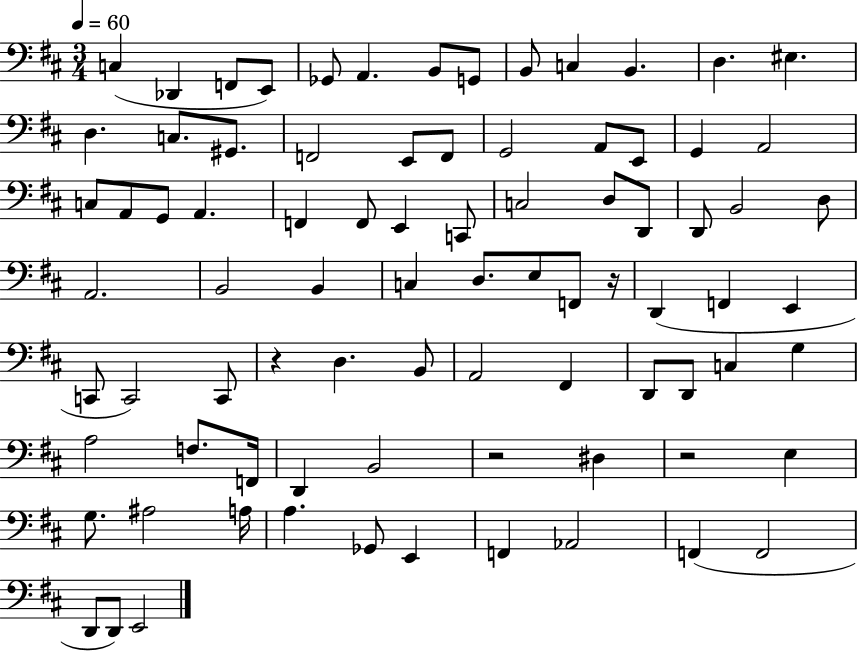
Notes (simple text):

C3/q Db2/q F2/e E2/e Gb2/e A2/q. B2/e G2/e B2/e C3/q B2/q. D3/q. E#3/q. D3/q. C3/e. G#2/e. F2/h E2/e F2/e G2/h A2/e E2/e G2/q A2/h C3/e A2/e G2/e A2/q. F2/q F2/e E2/q C2/e C3/h D3/e D2/e D2/e B2/h D3/e A2/h. B2/h B2/q C3/q D3/e. E3/e F2/e R/s D2/q F2/q E2/q C2/e C2/h C2/e R/q D3/q. B2/e A2/h F#2/q D2/e D2/e C3/q G3/q A3/h F3/e. F2/s D2/q B2/h R/h D#3/q R/h E3/q G3/e. A#3/h A3/s A3/q. Gb2/e E2/q F2/q Ab2/h F2/q F2/h D2/e D2/e E2/h